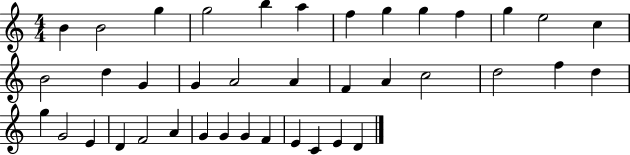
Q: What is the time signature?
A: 4/4